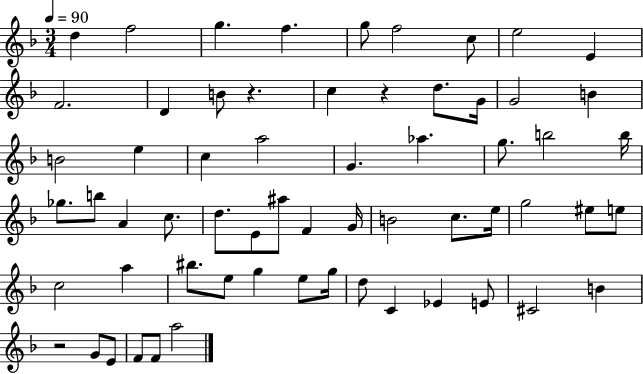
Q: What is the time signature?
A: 3/4